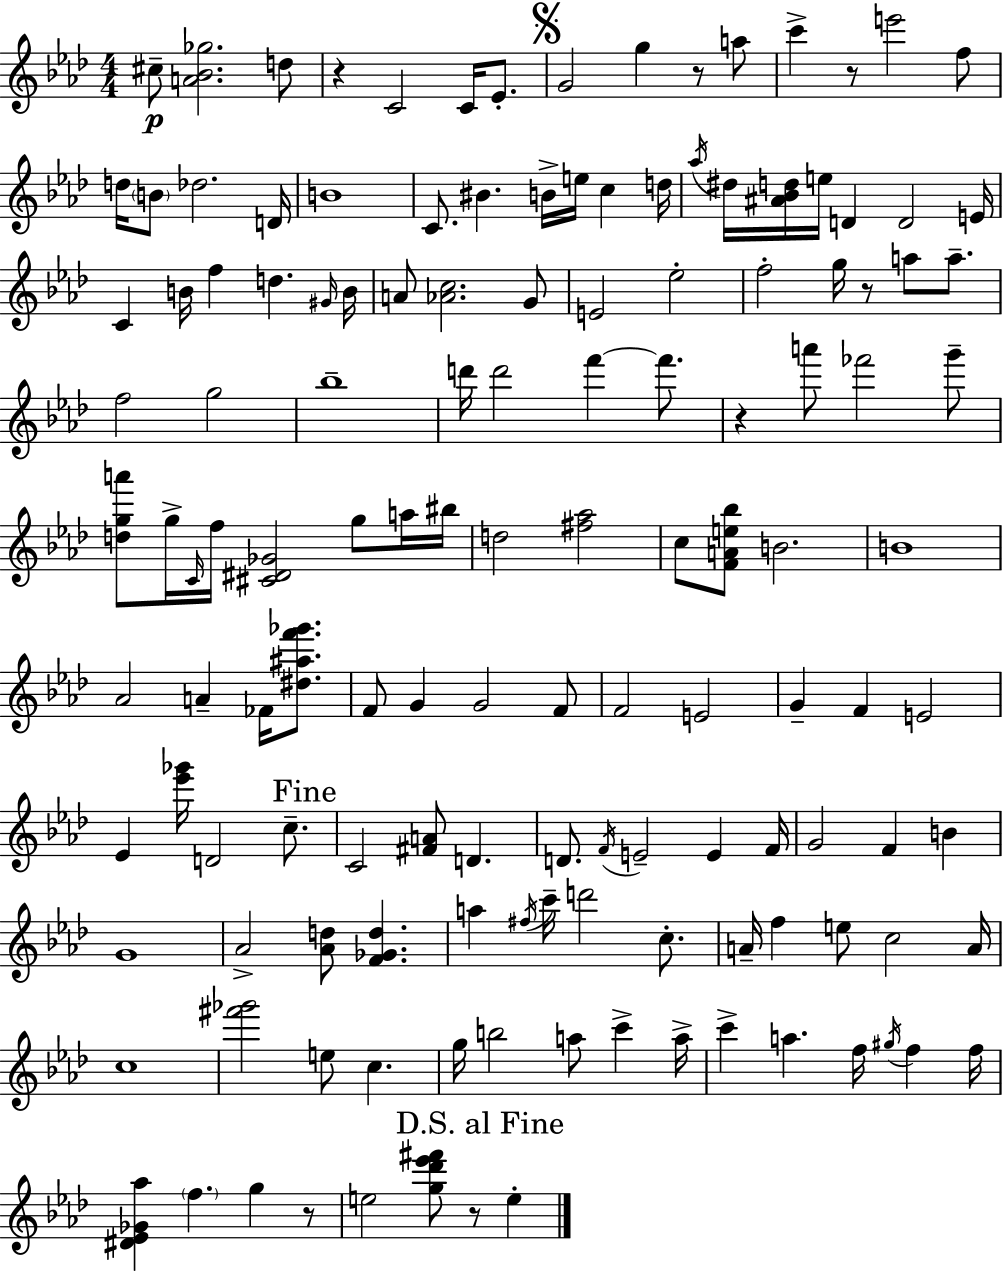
{
  \clef treble
  \numericTimeSignature
  \time 4/4
  \key aes \major
  cis''8--\p <a' bes' ges''>2. d''8 | r4 c'2 c'16 ees'8.-. | \mark \markup { \musicglyph "scripts.segno" } g'2 g''4 r8 a''8 | c'''4-> r8 e'''2 f''8 | \break d''16 \parenthesize b'8 des''2. d'16 | b'1 | c'8. bis'4. b'16-> e''16 c''4 d''16 | \acciaccatura { aes''16 } dis''16 <ais' bes' d''>16 e''16 d'4 d'2 e'16 | \break c'4 b'16 f''4 d''4. \grace { gis'16 } b'16 | a'8 <aes' c''>2. g'8 | e'2 ees''2-. | f''2-. g''16 r8 a''8 a''8.-- | \break f''2 g''2 | bes''1-- | d'''16 d'''2 f'''4~ f'''8. | r4 a'''8 fes'''2 g'''8-- | \break <d'' g'' a'''>8 g''16-> \grace { c'16 } f''16 <cis' dis' ges'>2 g''8 a''16 bis''16 | d''2 <fis'' aes''>2 | c''8 <f' a' e'' bes''>8 b'2. | b'1 | \break aes'2 a'4-- fes'16 <dis'' ais'' f''' ges'''>8. | f'8 g'4 g'2 f'8 | f'2 e'2 | g'4-- f'4 e'2 | \break ees'4 <ees''' ges'''>16 d'2 c''8.-- | \once \override Score.RehearsalMark.break-visibility = #begin-of-line-invisible \once \override Score.RehearsalMark.self-alignment-X = #RIGHT \mark "Fine" c'2 <fis' a'>8 d'4. | d'8. \acciaccatura { f'16 } e'2-- e'4 f'16 | g'2 f'4 b'4 | \break g'1 | aes'2-> <aes' d''>8 <f' ges' d''>4. | a''4 \acciaccatura { fis''16 } c'''16-- d'''2 c''8.-. | a'16-- f''4 e''8 c''2 a'16 | \break c''1 | <fis''' ges'''>2 e''8 c''4. | g''16 b''2 a''8 c'''4-> a''16-> | c'''4-> a''4. f''16 \acciaccatura { gis''16 } f''4 f''16 | \break <dis' ees' ges' aes''>4 \parenthesize f''4. g''4 r8 | e''2 <g'' des''' ees''' fis'''>8 r8 e''4-. | \once \override Score.RehearsalMark.break-visibility = #begin-of-line-invisible \once \override Score.RehearsalMark.self-alignment-X = #RIGHT \mark "D.S. al Fine" \bar "|."
}